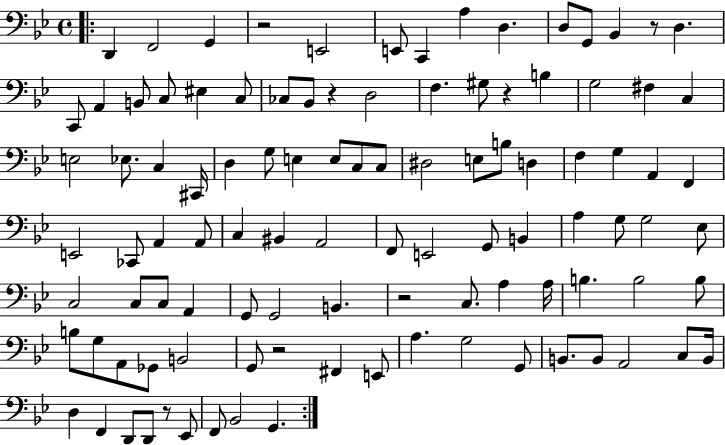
X:1
T:
M:C
L:1/8
K:Bb clef=bass
|: D,,2 F,,4 G,,2 | z4 =E,,4 | =E,, C,,2 A,2 D,3 | D, G,, B,,2 z D,3 |
C,, A,,2 =B,, C, ^E,2 C, | _C, B,, z2 D,4 | F,3 ^G, z2 =B,2 | G,4 ^F,2 C,2 |
=E,4 _E,3/2 C,2 ^C,,/2 | D,2 G, =E,2 =E, C, C, | ^D,4 =E, =B, =D,2 | F,2 G,2 A,,2 F,,2 |
=E,,4 _C,, A,,2 A,, | C,2 ^B,,2 A,,4 | F,, =E,,4 G,, =B,,2 | A,2 G, G,4 E, |
C,4 C, C, A,,2 | G,, G,,4 =B,,3 | z4 C,3/2 A,2 A,/2 | =B,3 =B,4 =B, |
=B, G, A,, _G,, =B,,4 | G,, z4 ^F,,2 =E,, | A,3 G,4 G,, | =B,,3/2 =B,, A,,4 C, =B,,/2 |
D,2 F,,2 D,, D,, z E,, | F,, B,,4 G,,3 :|